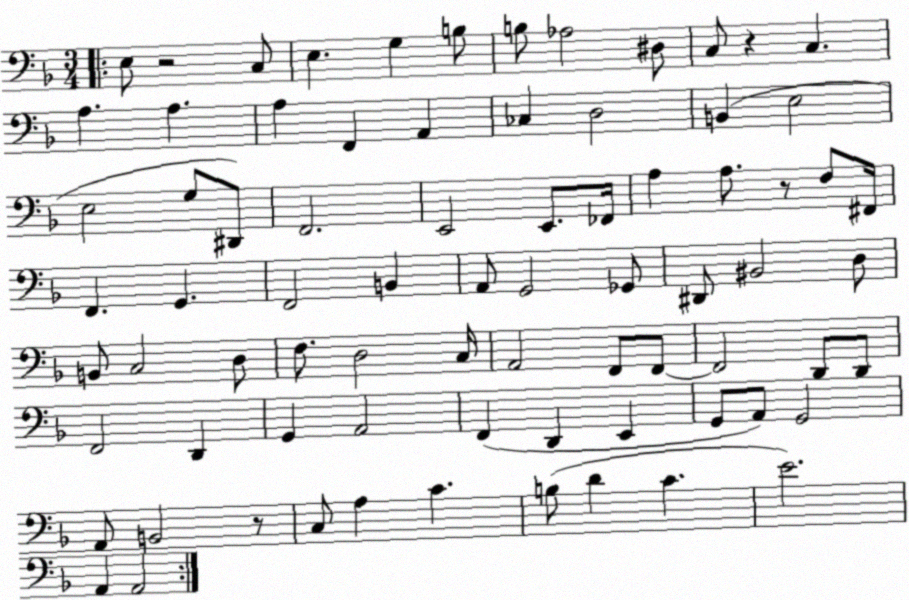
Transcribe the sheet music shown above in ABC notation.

X:1
T:
M:3/4
L:1/8
K:F clef=bass
|: E, z4 C, | E,3 G,2 =B, | =B, _A,4 ^D, | C, z2 C,3 |
A,3 A,3 | A,2 F,,2 A,,2 | _C,2 D,4 | (=B,,2 E,4 |
E,4 G, ^D,,) | F,,6 | E,,4 E,,3/2 _F,,/2 | A,2 A,3/2 z F, ^F,,/2 |
F,,3 G,,3 | F,,4 =B,,2 | A,, G,,4 _G,, | ^D,, ^B,,4 =D, |
=B,, C,4 D, | F,3/2 D,4 C,/2 | A,,4 F,, F,,- | F,,4 D,, D,, |
F,,4 D,,2 | G,,2 A,,4 | (F,,2 D,,2 E,,2 | G,, A,,) G,,4 |
A,, =B,,4 z | C, A,2 C3 | (=B, D2 C3 | E6) |
A,,2 A,,4 :|